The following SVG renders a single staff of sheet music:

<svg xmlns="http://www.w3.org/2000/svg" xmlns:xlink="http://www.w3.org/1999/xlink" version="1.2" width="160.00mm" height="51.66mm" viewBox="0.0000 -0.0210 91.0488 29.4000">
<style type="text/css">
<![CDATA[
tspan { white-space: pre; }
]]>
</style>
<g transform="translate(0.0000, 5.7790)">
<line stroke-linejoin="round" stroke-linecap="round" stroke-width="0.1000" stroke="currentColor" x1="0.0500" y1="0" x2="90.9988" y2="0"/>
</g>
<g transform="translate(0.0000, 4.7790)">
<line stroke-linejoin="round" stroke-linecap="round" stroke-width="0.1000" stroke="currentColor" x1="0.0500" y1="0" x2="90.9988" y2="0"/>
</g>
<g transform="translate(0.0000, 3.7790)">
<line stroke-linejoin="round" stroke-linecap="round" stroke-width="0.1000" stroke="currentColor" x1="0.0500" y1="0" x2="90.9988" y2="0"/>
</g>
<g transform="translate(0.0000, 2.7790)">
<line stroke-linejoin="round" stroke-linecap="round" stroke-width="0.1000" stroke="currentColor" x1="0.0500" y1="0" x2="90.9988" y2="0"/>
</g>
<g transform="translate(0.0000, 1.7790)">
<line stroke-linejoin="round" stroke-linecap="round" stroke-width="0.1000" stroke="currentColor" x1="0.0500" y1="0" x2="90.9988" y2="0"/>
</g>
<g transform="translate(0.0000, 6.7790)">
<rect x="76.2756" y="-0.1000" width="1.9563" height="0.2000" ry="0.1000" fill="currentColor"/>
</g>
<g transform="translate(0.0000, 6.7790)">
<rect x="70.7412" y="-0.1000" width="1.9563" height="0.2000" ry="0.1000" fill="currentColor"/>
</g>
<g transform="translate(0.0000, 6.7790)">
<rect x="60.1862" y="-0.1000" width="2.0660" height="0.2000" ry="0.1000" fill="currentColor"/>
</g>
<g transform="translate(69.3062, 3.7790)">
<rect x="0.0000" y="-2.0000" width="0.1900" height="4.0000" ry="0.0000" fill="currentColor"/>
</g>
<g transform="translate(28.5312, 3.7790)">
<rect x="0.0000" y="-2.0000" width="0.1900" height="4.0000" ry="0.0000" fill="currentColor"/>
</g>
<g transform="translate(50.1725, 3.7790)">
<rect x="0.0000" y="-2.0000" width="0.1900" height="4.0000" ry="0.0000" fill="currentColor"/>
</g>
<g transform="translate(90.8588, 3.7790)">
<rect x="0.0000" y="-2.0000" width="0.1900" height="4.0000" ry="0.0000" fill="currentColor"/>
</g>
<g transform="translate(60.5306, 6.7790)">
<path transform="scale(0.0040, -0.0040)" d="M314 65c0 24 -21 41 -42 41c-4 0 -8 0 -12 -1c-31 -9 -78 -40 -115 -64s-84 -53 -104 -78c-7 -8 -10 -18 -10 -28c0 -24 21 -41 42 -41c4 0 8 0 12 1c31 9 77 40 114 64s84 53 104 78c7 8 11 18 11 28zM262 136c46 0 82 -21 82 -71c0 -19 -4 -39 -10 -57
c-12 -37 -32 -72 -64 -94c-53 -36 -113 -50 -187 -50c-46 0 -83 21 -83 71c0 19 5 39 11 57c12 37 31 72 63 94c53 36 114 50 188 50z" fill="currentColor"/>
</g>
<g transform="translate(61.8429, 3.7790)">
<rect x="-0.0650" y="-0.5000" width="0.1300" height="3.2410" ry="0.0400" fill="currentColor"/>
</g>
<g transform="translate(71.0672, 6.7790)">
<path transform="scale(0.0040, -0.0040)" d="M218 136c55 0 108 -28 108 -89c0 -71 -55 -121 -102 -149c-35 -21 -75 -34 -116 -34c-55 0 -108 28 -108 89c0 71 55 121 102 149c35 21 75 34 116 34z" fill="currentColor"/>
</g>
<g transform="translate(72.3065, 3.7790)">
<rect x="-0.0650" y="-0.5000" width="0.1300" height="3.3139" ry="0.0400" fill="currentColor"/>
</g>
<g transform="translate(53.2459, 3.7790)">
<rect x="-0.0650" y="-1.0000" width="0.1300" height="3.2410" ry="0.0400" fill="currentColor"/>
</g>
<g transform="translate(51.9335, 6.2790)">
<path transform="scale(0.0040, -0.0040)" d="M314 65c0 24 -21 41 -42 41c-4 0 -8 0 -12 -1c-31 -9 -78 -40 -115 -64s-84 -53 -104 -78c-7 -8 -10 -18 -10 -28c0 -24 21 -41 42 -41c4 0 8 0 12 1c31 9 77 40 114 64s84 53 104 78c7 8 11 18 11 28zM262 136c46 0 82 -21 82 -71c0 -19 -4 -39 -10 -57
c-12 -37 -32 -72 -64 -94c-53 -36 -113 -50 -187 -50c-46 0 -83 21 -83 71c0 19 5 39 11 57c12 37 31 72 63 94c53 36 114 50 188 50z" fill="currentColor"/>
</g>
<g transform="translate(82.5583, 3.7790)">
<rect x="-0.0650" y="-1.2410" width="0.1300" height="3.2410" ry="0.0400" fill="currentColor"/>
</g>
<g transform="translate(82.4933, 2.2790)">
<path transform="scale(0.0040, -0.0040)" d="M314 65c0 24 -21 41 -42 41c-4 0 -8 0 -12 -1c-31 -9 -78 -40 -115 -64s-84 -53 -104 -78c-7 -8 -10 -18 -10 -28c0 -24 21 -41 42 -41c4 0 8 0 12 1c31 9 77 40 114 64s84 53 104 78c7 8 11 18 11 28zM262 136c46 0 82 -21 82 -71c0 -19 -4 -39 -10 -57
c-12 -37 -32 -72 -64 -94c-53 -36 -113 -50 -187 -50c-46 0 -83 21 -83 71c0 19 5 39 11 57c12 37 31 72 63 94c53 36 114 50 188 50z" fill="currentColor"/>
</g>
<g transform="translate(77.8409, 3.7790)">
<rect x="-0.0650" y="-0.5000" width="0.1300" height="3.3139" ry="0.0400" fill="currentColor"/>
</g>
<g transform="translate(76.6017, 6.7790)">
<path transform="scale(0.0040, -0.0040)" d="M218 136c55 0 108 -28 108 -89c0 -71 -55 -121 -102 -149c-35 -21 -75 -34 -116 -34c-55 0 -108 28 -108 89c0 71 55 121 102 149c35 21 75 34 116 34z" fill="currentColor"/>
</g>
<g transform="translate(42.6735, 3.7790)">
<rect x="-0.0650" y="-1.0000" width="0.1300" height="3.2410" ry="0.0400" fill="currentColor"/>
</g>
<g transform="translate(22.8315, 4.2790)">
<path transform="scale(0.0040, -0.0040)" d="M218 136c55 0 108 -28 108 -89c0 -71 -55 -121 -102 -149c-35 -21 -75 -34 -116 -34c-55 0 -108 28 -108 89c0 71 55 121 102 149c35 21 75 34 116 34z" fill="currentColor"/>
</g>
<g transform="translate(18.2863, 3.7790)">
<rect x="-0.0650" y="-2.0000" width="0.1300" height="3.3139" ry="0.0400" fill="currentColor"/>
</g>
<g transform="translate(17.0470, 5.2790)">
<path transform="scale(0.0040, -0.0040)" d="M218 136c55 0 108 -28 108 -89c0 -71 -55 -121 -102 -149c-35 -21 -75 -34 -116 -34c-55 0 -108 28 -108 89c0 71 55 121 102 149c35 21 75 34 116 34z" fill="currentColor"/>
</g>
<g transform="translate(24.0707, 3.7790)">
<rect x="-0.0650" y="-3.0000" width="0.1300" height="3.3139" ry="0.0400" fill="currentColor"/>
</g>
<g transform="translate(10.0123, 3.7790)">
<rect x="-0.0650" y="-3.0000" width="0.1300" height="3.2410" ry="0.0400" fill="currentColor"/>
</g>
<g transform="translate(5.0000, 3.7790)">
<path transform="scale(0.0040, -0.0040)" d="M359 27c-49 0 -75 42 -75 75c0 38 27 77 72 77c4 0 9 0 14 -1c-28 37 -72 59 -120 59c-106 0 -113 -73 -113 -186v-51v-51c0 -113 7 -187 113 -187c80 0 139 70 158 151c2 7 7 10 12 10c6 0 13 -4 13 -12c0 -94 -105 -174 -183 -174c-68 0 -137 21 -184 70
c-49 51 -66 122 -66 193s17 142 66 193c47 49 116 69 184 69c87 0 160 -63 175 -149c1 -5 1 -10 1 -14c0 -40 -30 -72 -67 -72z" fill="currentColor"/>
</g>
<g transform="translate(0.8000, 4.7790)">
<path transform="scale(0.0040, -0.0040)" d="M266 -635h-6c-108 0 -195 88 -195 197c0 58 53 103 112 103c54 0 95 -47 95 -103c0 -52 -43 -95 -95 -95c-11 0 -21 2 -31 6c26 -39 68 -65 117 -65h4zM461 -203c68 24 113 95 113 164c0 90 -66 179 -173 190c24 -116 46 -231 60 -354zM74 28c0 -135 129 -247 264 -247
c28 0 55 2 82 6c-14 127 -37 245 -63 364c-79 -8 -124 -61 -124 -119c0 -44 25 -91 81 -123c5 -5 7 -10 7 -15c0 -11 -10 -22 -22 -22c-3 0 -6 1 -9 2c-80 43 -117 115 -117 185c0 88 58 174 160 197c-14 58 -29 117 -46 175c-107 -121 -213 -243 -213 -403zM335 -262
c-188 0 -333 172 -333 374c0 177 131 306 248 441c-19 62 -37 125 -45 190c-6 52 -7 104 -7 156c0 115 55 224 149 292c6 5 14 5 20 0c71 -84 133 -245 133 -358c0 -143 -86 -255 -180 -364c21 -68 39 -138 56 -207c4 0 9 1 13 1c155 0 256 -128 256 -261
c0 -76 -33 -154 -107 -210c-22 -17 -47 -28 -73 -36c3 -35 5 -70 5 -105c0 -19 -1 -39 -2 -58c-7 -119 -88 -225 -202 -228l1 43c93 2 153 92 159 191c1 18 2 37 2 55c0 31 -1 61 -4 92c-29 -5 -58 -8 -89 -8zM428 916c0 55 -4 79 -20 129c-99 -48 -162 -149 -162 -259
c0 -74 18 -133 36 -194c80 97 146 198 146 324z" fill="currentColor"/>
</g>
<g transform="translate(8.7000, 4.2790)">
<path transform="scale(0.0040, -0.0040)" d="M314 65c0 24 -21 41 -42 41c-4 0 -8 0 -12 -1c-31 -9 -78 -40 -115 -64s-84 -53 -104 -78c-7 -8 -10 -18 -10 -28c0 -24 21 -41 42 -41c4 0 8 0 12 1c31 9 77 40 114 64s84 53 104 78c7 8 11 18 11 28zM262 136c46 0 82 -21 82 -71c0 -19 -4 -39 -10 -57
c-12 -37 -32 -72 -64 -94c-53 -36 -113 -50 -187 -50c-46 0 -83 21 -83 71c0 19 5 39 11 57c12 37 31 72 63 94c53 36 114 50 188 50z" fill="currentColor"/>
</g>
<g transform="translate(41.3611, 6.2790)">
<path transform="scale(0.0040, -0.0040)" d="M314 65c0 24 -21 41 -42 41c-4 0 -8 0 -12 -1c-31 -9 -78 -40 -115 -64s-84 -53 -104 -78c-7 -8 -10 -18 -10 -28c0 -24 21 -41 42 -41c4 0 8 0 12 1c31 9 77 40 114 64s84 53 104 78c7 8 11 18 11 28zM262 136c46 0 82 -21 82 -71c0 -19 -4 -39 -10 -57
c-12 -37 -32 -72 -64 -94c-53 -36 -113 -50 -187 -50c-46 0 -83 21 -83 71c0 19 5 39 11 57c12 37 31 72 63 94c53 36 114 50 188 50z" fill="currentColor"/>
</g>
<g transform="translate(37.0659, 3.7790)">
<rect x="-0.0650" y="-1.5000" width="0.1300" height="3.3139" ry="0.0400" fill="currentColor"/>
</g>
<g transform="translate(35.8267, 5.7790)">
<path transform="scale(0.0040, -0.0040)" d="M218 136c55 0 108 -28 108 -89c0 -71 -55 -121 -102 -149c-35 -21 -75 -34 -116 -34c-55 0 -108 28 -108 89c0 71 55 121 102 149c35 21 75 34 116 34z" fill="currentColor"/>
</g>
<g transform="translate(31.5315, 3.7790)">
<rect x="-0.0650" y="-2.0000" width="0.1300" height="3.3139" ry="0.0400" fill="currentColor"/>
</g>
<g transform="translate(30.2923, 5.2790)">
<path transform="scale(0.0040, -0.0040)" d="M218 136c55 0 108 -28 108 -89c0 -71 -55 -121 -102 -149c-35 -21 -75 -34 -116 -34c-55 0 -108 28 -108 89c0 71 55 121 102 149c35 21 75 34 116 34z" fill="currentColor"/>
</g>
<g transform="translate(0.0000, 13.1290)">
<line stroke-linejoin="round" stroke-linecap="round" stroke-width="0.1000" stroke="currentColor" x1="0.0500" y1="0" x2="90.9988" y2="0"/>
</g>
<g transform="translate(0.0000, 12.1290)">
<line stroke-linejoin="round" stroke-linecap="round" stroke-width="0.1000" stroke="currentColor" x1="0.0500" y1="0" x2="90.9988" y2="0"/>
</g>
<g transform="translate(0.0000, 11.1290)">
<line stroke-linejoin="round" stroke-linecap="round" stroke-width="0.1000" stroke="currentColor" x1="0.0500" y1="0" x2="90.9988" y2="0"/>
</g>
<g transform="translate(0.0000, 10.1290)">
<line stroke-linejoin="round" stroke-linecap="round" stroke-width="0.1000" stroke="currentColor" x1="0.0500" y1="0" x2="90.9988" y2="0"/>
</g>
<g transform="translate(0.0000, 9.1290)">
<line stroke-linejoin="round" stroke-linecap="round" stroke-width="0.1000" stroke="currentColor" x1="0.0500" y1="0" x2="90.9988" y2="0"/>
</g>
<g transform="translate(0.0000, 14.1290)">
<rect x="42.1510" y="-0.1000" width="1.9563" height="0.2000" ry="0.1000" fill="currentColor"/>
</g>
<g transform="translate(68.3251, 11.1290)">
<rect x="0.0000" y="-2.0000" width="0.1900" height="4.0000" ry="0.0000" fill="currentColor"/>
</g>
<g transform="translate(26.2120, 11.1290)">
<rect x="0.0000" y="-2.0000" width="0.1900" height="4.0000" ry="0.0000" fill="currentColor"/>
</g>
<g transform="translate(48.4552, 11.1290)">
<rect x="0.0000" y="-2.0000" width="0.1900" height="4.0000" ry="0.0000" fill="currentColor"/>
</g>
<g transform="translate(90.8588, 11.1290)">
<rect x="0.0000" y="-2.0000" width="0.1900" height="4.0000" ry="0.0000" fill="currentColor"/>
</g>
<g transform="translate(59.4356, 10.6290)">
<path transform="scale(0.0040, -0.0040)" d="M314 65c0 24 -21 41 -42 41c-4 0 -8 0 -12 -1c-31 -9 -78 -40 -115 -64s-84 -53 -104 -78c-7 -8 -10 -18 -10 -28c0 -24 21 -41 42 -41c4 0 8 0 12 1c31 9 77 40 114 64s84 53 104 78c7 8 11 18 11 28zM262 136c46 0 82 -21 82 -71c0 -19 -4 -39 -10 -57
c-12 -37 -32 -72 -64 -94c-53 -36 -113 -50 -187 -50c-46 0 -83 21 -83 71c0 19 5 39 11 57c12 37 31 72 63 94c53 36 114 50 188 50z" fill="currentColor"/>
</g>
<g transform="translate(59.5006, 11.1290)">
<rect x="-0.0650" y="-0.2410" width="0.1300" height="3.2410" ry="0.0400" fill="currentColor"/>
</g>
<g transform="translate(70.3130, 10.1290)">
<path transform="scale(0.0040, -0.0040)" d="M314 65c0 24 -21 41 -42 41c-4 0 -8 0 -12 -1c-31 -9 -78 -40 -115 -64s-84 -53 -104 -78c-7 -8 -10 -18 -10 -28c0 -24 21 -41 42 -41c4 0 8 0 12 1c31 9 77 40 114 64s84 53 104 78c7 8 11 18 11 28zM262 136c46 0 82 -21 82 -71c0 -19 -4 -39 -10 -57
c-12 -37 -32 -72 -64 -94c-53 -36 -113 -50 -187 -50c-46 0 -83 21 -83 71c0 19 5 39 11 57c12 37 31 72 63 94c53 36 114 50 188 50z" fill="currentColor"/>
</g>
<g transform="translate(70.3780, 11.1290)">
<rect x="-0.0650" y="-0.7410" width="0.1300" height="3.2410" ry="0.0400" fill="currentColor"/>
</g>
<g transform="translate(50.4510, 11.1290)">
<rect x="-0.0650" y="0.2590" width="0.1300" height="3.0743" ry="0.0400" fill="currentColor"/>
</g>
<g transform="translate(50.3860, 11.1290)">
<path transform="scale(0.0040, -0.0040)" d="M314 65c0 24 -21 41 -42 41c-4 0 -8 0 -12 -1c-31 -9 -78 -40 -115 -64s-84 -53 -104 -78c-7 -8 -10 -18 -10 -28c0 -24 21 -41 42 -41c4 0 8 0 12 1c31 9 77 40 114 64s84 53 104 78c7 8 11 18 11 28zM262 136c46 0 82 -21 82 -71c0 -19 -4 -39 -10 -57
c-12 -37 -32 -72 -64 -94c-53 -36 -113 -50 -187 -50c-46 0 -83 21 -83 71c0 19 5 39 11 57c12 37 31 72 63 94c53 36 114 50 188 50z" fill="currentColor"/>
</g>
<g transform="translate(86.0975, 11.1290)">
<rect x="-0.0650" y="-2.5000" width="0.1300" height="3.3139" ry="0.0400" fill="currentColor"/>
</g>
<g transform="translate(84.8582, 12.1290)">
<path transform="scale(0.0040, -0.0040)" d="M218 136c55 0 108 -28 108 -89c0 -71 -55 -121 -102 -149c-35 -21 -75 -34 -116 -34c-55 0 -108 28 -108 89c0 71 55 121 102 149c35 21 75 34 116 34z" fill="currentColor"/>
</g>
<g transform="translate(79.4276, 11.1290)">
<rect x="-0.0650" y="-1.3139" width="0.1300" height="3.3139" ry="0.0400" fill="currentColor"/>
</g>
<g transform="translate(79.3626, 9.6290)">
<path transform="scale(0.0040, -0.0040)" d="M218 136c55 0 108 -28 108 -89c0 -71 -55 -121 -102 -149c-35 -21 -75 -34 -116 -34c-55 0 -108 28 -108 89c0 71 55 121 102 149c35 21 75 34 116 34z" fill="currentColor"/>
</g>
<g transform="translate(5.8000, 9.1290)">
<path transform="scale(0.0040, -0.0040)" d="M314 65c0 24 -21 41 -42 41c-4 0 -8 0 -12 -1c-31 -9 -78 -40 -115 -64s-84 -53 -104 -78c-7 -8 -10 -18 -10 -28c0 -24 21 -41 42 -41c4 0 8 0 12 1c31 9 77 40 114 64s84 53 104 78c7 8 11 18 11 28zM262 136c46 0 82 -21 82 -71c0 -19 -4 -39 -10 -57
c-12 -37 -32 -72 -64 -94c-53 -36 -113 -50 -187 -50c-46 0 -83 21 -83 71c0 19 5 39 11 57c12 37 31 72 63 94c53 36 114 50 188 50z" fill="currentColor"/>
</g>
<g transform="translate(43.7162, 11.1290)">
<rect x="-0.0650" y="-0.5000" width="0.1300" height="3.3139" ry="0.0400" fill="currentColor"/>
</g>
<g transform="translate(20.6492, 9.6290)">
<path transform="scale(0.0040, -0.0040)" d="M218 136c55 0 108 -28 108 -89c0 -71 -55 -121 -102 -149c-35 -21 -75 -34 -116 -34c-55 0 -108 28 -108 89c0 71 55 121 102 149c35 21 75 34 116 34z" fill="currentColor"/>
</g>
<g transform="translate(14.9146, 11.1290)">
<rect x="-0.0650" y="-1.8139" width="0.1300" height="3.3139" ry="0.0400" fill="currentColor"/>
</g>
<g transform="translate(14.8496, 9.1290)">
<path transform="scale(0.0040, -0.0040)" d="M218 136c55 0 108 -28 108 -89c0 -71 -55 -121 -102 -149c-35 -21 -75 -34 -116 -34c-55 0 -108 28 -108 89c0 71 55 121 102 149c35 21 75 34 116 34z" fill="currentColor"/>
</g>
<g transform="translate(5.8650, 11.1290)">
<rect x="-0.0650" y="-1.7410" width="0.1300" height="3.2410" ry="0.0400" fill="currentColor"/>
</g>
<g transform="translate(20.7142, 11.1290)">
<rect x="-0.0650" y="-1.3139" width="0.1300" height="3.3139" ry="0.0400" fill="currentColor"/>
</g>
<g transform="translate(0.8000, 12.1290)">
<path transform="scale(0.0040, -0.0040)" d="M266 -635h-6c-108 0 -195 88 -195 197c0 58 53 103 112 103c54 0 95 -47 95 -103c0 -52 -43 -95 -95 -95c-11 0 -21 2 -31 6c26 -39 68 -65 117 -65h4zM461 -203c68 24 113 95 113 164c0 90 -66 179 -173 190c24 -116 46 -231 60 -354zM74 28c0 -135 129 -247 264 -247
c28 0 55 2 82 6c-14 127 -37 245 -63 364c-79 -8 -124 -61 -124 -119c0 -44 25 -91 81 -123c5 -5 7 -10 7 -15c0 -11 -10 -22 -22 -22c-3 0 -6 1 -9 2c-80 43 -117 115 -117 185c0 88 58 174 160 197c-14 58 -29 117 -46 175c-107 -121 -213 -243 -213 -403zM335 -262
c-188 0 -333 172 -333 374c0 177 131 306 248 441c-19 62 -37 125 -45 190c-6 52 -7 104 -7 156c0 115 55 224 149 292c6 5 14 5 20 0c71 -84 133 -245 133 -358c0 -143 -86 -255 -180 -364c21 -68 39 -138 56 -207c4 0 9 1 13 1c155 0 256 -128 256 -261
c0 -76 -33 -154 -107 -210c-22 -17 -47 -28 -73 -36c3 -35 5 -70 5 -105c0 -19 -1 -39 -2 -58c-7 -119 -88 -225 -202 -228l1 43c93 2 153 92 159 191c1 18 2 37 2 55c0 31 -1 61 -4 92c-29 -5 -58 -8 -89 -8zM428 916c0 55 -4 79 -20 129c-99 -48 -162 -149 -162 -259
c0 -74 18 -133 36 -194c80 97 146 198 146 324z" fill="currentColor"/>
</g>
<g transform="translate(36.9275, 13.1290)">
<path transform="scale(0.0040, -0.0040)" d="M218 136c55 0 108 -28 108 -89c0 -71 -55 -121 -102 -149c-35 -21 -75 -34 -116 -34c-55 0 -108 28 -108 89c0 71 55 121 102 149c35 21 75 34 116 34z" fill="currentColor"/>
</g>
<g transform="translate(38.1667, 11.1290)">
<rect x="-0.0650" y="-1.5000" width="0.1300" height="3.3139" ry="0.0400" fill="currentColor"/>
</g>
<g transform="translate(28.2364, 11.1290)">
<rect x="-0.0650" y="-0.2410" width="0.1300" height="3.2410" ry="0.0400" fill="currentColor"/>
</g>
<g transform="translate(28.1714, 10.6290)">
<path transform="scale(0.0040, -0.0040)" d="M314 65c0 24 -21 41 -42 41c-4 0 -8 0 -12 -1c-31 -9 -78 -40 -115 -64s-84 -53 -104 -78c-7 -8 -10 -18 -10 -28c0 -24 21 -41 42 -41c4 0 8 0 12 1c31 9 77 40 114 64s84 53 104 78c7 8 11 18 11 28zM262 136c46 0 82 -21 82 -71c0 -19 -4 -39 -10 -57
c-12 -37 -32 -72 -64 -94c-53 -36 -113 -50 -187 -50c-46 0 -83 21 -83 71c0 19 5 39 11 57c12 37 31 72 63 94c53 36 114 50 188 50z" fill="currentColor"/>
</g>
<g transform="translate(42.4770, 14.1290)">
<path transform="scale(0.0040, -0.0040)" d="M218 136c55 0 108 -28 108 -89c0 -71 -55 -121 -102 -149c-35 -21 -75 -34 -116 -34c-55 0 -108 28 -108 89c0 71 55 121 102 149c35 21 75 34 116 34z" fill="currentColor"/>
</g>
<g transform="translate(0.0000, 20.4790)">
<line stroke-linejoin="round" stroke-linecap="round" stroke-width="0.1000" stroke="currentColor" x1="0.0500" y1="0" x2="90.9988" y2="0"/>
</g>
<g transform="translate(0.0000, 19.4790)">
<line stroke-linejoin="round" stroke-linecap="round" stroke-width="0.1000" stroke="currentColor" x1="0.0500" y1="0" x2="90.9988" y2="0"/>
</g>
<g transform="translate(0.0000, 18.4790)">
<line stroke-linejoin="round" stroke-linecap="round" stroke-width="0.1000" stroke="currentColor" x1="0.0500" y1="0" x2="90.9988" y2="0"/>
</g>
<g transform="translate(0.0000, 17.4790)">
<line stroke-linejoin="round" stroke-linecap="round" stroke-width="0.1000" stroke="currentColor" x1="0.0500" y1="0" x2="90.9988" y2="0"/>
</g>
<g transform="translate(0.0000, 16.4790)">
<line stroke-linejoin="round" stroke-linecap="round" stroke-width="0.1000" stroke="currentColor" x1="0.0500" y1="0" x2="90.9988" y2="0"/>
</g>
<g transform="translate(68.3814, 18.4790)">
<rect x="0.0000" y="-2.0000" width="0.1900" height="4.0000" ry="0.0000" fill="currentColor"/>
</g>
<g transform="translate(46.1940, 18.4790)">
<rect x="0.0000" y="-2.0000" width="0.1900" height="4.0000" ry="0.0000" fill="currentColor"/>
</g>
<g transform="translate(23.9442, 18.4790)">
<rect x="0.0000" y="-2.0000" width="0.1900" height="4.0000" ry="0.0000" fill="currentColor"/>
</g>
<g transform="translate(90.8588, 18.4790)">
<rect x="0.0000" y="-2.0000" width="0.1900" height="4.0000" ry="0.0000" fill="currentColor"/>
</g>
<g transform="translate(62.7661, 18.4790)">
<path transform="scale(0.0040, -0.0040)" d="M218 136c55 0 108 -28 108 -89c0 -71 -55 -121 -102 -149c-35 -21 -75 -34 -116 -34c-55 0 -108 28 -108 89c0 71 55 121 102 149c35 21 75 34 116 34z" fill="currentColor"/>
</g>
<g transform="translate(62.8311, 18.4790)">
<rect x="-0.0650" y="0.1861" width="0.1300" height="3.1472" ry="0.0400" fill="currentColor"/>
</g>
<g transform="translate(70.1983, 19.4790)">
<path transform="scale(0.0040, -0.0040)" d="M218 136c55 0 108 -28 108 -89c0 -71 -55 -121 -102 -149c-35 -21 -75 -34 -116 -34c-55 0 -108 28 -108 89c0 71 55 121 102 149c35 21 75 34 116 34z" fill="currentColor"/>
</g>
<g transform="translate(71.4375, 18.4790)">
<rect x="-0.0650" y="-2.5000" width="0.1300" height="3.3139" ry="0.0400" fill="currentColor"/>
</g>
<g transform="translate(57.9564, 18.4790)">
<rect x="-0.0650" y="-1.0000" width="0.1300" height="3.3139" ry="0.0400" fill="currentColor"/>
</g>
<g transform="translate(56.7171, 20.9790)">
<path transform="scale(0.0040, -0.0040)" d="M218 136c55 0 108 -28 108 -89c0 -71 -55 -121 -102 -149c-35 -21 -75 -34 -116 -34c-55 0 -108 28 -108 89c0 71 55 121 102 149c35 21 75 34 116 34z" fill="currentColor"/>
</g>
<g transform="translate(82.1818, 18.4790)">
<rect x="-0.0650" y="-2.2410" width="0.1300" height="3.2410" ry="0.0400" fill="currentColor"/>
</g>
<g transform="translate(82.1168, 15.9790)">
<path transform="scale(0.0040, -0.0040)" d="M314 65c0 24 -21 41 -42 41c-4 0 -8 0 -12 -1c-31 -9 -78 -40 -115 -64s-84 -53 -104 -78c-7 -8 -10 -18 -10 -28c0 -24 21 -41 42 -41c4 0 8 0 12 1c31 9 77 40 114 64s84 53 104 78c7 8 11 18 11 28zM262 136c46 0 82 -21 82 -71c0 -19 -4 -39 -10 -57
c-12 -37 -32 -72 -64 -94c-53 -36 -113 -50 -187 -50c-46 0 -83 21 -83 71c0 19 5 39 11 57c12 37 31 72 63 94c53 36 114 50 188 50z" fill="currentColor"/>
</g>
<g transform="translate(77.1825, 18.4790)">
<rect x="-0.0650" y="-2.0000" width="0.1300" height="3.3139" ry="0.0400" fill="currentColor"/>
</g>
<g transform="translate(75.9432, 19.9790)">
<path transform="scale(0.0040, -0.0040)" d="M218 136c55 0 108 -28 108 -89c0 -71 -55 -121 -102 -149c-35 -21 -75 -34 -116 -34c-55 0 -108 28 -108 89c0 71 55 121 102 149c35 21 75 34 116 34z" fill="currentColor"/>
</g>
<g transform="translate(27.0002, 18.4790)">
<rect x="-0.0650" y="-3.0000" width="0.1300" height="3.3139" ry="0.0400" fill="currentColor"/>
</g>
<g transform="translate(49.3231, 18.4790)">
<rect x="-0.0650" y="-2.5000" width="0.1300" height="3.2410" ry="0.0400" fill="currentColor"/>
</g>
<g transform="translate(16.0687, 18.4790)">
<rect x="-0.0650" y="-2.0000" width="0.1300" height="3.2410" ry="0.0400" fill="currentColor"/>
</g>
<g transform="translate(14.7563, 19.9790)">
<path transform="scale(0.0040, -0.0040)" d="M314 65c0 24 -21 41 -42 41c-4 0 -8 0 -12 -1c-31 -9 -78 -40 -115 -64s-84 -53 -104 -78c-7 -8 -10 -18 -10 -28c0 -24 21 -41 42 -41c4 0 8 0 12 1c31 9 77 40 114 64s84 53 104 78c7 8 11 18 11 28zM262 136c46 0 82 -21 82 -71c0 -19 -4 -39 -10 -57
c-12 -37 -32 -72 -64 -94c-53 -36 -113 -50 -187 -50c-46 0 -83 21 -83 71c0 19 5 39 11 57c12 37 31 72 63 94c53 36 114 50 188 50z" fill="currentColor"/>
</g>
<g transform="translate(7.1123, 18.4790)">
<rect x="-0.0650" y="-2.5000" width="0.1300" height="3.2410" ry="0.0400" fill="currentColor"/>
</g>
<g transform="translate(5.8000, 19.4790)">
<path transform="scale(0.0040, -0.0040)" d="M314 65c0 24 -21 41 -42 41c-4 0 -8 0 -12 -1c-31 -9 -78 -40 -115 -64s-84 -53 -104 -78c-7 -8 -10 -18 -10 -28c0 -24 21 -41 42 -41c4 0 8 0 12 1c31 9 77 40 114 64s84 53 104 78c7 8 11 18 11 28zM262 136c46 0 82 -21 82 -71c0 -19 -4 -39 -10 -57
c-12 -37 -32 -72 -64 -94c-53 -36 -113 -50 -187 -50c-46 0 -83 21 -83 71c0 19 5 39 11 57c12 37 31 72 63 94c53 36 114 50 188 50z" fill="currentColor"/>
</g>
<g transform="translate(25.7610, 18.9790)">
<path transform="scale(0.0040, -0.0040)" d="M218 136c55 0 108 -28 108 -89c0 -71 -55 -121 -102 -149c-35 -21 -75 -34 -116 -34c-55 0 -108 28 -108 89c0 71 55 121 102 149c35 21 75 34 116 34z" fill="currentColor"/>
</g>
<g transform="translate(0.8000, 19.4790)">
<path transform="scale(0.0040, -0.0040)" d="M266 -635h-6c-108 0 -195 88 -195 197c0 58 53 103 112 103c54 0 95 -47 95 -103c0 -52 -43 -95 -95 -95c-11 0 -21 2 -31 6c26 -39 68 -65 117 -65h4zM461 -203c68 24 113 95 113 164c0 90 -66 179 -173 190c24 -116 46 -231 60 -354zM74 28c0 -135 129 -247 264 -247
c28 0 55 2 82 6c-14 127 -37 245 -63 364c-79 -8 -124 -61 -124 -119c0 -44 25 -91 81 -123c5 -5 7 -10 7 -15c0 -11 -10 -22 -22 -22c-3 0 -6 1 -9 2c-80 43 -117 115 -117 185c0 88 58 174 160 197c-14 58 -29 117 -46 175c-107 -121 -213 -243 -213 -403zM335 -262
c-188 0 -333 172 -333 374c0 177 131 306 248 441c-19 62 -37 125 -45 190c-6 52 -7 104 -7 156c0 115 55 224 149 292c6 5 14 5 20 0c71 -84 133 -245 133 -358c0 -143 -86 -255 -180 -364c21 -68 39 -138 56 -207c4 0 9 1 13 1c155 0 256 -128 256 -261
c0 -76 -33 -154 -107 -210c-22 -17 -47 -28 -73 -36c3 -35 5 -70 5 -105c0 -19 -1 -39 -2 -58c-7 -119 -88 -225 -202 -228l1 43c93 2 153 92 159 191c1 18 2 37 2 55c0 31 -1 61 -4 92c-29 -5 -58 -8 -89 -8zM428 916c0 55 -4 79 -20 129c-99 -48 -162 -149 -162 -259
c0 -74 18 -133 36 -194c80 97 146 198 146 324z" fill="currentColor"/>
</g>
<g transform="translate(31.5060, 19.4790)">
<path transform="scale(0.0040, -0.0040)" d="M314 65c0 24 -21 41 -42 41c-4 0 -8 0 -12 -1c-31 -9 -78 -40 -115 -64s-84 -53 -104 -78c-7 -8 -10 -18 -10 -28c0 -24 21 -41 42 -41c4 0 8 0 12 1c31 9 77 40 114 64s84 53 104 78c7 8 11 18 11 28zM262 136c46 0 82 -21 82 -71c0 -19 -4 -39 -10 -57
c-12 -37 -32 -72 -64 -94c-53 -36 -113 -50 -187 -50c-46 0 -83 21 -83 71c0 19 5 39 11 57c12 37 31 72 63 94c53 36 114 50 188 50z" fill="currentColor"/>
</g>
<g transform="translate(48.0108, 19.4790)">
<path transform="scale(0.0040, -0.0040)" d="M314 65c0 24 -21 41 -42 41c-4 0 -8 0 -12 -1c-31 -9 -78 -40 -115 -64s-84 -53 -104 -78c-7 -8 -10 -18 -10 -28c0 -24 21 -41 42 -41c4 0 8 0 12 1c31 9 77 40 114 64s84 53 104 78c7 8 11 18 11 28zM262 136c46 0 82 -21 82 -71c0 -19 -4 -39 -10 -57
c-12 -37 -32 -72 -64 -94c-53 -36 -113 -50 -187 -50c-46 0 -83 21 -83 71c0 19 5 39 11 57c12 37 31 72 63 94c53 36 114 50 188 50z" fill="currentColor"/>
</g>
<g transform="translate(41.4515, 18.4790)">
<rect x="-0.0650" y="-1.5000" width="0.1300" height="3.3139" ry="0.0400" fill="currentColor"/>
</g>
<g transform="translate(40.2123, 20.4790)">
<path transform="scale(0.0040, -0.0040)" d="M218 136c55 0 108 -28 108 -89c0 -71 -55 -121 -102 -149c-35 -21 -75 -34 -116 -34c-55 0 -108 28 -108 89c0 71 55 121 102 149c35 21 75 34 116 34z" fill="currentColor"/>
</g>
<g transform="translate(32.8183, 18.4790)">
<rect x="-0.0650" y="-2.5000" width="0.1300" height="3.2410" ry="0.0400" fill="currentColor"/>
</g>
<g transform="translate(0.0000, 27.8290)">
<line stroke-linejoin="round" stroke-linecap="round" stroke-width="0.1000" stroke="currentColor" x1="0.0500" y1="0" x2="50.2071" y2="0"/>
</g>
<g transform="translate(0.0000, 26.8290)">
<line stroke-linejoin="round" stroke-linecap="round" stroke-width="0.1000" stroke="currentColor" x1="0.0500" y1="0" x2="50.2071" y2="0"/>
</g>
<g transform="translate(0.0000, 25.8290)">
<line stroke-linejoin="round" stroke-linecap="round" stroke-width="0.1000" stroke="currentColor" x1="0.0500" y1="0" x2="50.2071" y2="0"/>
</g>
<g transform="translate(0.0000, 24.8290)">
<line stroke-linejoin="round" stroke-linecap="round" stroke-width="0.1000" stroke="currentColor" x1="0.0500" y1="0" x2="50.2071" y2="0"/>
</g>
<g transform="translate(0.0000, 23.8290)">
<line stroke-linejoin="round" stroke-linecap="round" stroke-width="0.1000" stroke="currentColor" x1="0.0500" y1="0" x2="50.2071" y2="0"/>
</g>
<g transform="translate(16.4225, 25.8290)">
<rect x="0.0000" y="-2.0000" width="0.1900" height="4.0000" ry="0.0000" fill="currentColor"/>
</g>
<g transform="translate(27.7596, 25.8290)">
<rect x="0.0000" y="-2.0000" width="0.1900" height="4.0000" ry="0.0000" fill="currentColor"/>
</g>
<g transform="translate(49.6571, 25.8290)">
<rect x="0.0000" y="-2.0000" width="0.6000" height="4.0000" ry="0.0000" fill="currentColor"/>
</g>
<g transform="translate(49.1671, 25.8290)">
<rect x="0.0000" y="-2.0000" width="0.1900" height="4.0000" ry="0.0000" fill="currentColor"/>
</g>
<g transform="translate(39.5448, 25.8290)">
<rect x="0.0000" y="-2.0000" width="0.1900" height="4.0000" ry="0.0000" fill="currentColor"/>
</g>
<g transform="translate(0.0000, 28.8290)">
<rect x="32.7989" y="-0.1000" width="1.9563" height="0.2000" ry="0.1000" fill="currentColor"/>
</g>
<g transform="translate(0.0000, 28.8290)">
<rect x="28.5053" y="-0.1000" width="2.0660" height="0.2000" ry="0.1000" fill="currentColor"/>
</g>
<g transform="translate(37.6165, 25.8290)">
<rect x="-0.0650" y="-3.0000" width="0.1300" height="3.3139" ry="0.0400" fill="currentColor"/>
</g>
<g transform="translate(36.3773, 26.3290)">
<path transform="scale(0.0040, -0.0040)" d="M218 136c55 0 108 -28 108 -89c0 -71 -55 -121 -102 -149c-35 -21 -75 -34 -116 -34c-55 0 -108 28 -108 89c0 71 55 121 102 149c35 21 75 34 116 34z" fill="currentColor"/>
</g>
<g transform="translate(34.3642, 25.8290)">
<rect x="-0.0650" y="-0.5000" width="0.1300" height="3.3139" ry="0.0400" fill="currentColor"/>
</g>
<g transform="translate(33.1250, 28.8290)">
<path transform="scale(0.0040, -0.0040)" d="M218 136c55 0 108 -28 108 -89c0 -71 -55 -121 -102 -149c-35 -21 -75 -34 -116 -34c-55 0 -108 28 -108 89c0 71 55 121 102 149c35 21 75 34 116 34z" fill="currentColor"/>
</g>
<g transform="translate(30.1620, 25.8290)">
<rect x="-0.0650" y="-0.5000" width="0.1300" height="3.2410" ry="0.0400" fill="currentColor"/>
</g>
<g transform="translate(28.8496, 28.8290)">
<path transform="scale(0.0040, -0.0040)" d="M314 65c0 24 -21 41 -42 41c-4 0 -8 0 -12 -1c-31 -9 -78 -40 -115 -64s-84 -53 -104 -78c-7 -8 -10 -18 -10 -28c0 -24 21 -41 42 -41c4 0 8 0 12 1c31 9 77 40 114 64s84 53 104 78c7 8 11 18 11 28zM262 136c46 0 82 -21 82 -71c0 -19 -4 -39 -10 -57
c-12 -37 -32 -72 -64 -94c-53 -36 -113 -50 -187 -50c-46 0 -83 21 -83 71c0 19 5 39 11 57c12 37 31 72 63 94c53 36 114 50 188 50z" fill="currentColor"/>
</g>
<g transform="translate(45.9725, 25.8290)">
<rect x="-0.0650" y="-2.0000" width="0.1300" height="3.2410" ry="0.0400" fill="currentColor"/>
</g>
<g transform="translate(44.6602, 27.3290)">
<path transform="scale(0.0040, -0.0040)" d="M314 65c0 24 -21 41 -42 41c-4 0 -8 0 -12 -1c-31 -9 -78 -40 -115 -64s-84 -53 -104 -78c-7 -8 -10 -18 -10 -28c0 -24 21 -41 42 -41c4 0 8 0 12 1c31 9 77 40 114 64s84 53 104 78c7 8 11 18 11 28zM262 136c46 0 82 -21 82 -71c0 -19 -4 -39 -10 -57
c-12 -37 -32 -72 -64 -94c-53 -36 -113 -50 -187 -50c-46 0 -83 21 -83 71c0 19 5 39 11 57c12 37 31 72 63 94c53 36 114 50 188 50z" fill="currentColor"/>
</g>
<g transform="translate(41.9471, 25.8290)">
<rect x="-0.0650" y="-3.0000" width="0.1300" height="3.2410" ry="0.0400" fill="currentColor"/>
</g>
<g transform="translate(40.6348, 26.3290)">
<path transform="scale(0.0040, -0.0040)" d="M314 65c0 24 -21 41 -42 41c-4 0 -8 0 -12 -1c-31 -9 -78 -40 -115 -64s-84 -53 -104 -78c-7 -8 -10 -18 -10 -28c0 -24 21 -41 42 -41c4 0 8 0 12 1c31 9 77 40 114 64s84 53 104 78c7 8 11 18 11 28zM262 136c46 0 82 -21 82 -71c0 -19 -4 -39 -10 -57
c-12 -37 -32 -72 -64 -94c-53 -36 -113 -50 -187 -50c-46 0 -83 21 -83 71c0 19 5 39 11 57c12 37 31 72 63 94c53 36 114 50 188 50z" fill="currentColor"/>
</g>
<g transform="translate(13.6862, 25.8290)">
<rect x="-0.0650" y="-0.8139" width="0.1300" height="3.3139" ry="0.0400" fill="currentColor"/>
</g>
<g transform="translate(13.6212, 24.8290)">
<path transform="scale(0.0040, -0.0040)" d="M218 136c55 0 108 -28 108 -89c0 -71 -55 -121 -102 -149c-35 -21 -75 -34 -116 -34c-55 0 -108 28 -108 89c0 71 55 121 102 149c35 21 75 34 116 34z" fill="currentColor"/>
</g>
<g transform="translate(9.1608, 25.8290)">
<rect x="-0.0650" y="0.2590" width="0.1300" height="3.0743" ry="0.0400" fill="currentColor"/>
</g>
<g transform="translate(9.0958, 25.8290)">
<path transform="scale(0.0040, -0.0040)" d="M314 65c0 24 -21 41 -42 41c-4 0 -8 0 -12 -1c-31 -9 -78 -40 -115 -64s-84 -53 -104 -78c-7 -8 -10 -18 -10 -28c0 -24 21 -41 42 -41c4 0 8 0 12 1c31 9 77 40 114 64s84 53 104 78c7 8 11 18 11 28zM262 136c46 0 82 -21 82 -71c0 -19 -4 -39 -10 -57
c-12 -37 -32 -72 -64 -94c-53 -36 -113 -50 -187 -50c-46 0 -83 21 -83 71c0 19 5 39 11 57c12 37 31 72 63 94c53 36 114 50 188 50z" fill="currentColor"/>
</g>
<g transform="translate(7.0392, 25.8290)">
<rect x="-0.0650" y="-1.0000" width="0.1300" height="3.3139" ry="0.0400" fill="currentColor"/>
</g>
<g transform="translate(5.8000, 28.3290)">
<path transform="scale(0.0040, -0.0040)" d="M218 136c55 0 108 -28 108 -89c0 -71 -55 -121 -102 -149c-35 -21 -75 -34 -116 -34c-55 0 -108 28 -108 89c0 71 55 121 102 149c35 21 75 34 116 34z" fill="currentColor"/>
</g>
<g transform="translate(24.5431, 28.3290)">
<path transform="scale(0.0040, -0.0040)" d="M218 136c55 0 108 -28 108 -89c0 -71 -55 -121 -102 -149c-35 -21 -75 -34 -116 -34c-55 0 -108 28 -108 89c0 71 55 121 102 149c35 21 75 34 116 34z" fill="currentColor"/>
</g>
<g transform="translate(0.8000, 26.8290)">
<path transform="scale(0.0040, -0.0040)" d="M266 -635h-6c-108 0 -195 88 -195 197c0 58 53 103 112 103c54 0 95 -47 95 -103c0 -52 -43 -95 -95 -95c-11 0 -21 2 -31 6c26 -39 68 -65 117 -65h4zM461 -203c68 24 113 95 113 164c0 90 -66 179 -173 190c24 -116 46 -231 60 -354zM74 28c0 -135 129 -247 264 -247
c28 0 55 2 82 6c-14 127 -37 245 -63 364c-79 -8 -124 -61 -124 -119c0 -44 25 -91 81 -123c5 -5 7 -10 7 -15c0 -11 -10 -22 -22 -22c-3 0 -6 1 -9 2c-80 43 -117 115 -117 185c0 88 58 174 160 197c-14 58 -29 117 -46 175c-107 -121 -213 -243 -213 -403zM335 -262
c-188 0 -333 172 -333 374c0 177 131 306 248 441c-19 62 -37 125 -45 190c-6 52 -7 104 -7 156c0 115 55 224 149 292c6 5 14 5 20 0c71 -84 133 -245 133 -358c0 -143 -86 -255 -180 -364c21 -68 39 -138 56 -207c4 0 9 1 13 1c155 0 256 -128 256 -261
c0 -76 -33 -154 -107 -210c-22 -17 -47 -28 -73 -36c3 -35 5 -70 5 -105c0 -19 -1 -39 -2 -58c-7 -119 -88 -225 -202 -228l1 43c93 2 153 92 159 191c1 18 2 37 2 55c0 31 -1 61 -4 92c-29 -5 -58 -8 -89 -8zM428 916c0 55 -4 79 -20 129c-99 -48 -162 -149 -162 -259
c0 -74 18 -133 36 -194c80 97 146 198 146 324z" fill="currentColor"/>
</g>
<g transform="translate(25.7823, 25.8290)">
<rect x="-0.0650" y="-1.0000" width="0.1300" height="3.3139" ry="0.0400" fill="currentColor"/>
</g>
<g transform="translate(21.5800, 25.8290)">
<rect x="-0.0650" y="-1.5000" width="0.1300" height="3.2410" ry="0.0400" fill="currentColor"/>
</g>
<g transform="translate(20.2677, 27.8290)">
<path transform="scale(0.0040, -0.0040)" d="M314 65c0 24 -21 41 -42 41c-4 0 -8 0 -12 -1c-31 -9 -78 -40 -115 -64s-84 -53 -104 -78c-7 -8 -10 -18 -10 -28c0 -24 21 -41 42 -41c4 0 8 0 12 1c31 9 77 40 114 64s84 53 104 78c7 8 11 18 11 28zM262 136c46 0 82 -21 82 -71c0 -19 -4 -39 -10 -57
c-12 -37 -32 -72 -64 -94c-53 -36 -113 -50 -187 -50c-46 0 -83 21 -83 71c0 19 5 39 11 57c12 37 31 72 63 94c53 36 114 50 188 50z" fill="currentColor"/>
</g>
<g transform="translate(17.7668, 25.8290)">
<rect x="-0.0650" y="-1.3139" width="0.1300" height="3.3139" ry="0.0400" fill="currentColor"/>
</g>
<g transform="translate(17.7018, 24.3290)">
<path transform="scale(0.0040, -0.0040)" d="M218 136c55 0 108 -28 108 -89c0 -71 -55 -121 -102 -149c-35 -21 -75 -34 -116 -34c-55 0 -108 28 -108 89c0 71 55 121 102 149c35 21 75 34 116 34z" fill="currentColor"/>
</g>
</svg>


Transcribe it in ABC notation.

X:1
T:
M:C
L:1/8
K:C
A4 F2 A2 | F2 E2 D4 | D4 C4 | C2 C2 e4 |
f4 f2 e2 | c4 E2 C2 | B4 c4 | d4 e2 G2 |
G4 F4 | A2 G4 E2 | G4 D2 B2 | G2 F2 g4 |
D2 B4 d2 | e2 E4 D2 | C4 C2 A2 | A4 F4 |]